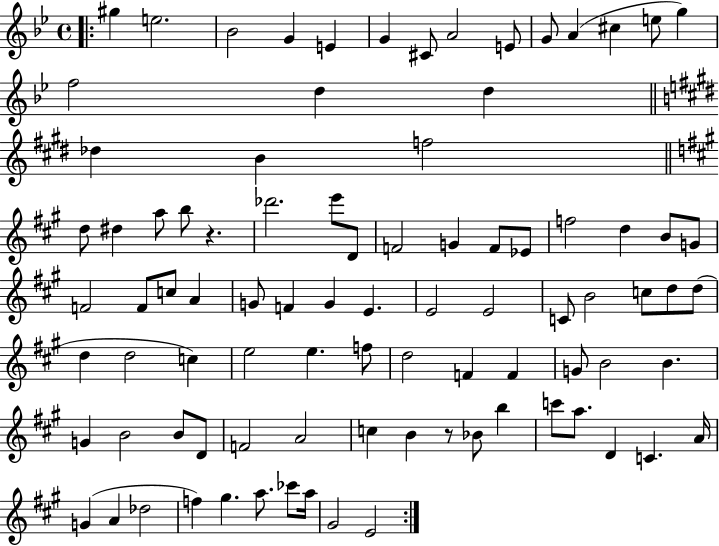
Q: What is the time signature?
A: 4/4